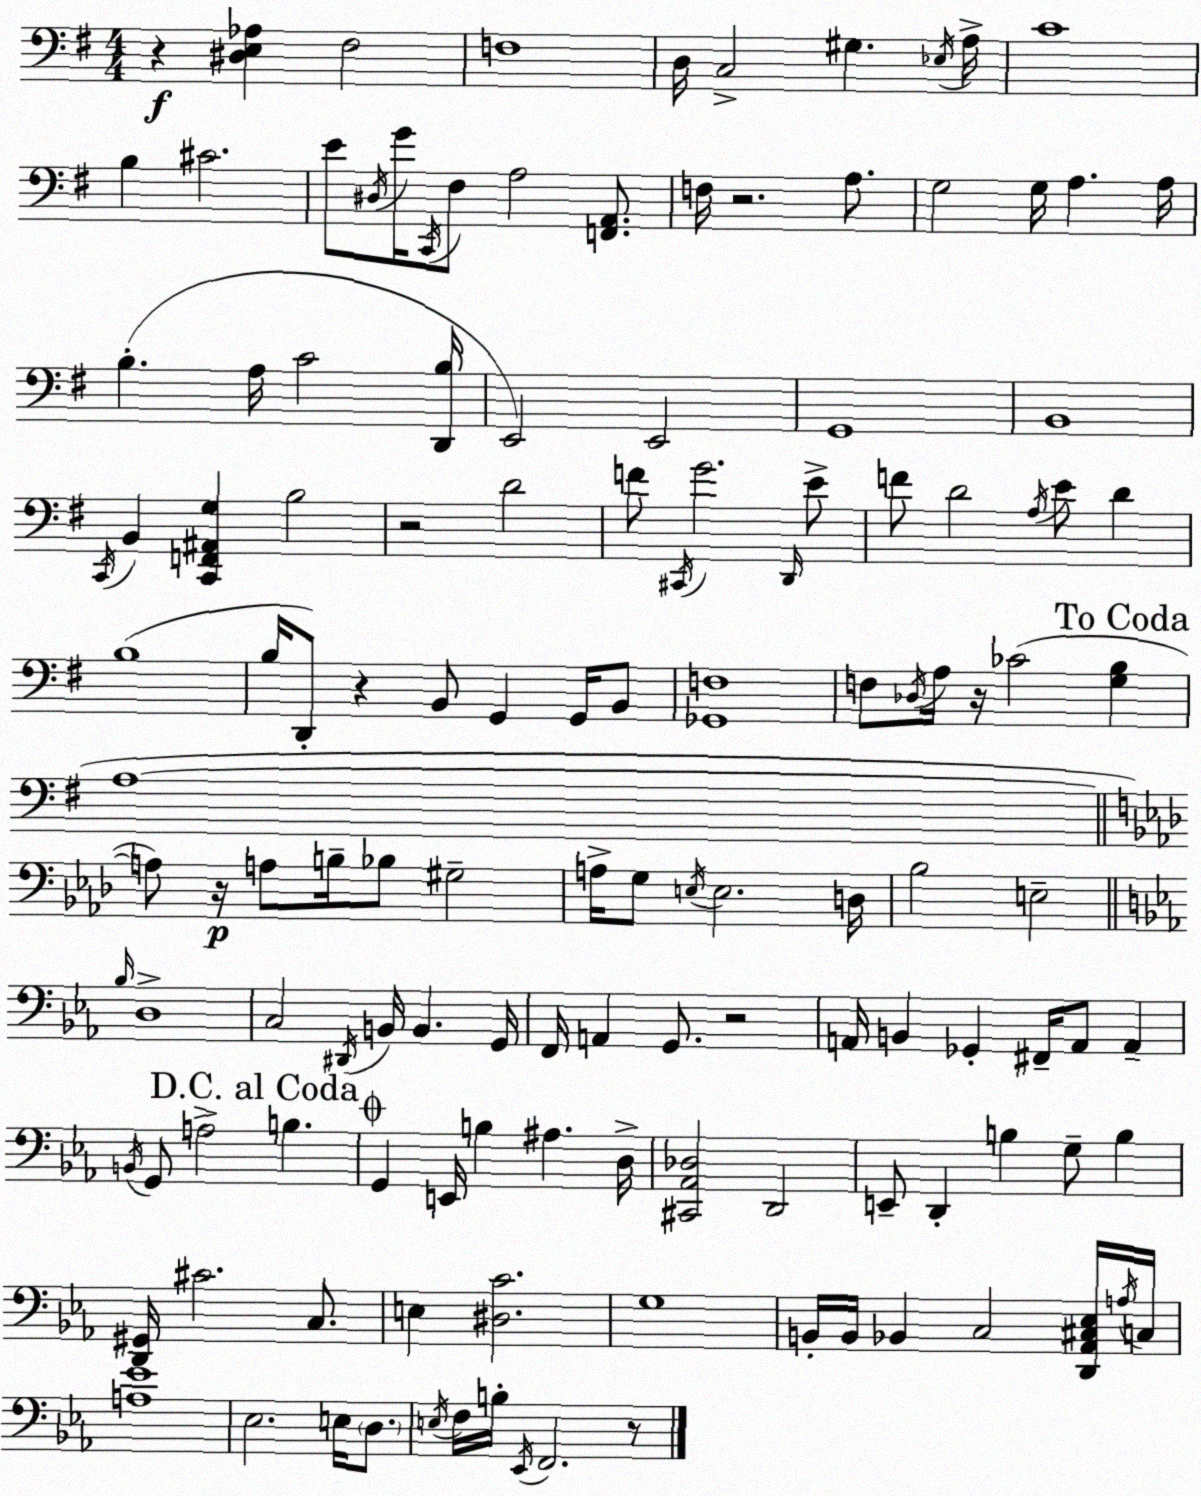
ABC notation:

X:1
T:
M:4/4
L:1/8
K:Em clef=bass
!f!z2 [^D,E,_A,]2 F,4 | =F,8 | D,/2 !accent!C,4 ^G,3 {/_E,/2} !accent!A,/2 | C8 |
B,2 ^C6 | E {/^D,/2} G/2 {/C,,/2} F, A,4 [=F,,A,,]3/2 | =F,/2 z6 A,3/2 | G,4 G,/2 A,3 A,/2 |
(.B,3 A,/2 C4 [D,,B,]/2 | E,,4) E,,4 | G,,8 | B,,8 |
{/C,,/2} B,,2 [C,,=F,,^A,,G,]2 B,4 | z4 D4 | =F {/^C,,/2} G6 {D,,/2} !accent!E | =F D4 {/A,/2} E D2 |
(B,8 | B,/2 .D,,) z2 B,, G,,2 G,,/2 B,, | [_G,,=F,]8 | =F, {/_D,/2} A,/2 z/2 (_C4 [G,B,]2 "^To Coda"|
A,8- ||
K:Ab clef=bass
=A,) !p!z/2 =A, !tenuto!=B,/2 _B, !tenuto!^G,4 | !accent!=A,/2 G, {/=E,/2} =E,6 =D,/2 | B,4 !tenuto!=E,4 ||
K:Cm clef=bass
{B,/2} !accent!D,8 | C,4 {/^D,,/2} =B,,/2 =B,,3 G,,/2 | F,,/2 =A,,2 G,,3/2 z4 | =A,,/2 =B,,2 ._G,,2 !tenuto!^F,,/2 =A,, !tenuto!=A,,2 |
{/=B,,/2} G,, !accent!=A,4 =B,3 "^D.C. al Coda"| !coda!G,,2 =E,,/2 =B,2 ^A,3 !accent!D,/2 | [^C,,A,,_D,]4 =D,,4 | !tenuto!=E,, .D,,2 =B,2 !tenuto!G, =B,2 |
[D,,^G,,]/2 ^C6 =C,3/2 | =E,2 [^D,C]6 | G,8 | .=B,,/2 =B,,/2 _B,,2 C,4 [D,,A,,^C,E,]/2 {/=A,/2} =C,/2 |
[=A,E]8 | E,6 =E,/2 D,3/2 | {/=E,/2} F,/2 .=B,/2 {/_E,,/2} F,,6 z |]